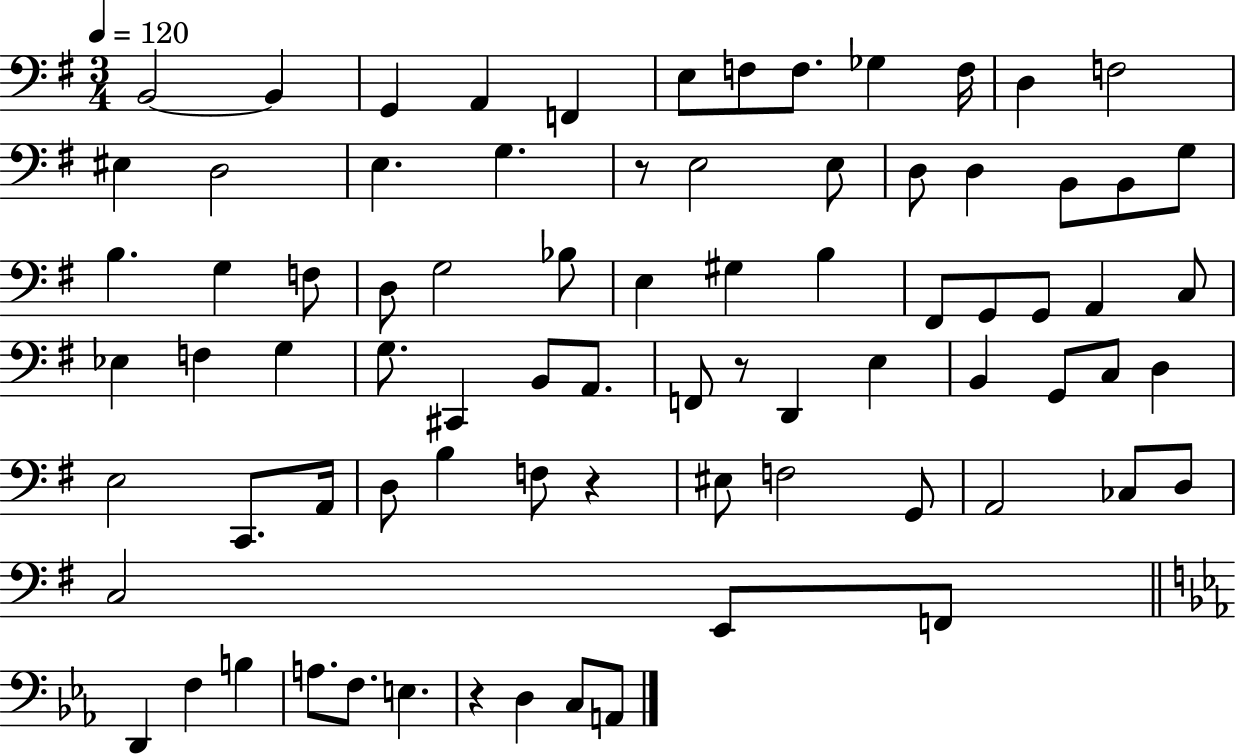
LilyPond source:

{
  \clef bass
  \numericTimeSignature
  \time 3/4
  \key g \major
  \tempo 4 = 120
  b,2~ b,4 | g,4 a,4 f,4 | e8 f8 f8. ges4 f16 | d4 f2 | \break eis4 d2 | e4. g4. | r8 e2 e8 | d8 d4 b,8 b,8 g8 | \break b4. g4 f8 | d8 g2 bes8 | e4 gis4 b4 | fis,8 g,8 g,8 a,4 c8 | \break ees4 f4 g4 | g8. cis,4 b,8 a,8. | f,8 r8 d,4 e4 | b,4 g,8 c8 d4 | \break e2 c,8. a,16 | d8 b4 f8 r4 | eis8 f2 g,8 | a,2 ces8 d8 | \break c2 e,8 f,8 | \bar "||" \break \key ees \major d,4 f4 b4 | a8. f8. e4. | r4 d4 c8 a,8 | \bar "|."
}